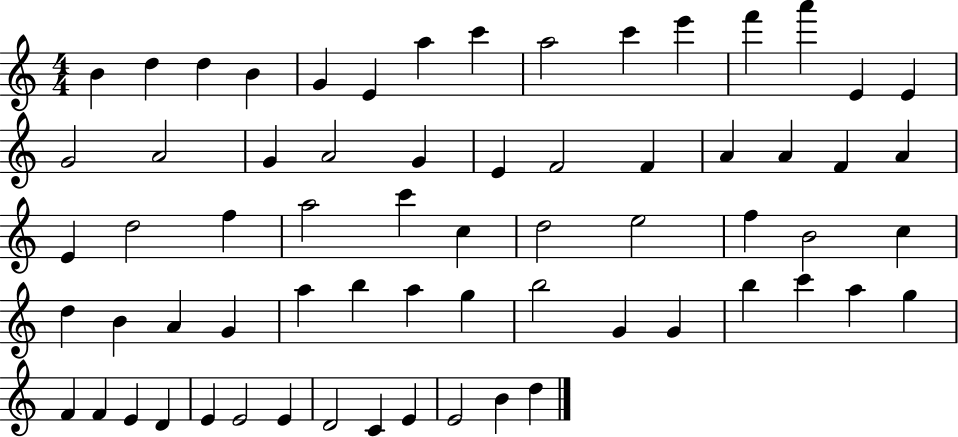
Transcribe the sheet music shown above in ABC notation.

X:1
T:
M:4/4
L:1/8
K:C
B2 d2 d2 B2 | G2 E2 a2 c'2 | a4 c'2 e'2 | f'2 a'2 E2 E2 |
G4 A4 | G2 A4 G2 | E2 F4 F2 | A2 A2 F2 A2 |
E2 d4 f2 | a4 c'2 c2 | d4 e4 | f2 B4 c2 |
d2 B2 A2 G2 | a2 b2 a2 g2 | b4 G2 G2 | b2 c'2 a2 g2 |
F2 F2 E2 D2 | E2 E4 E2 | D4 C2 E2 | E4 B2 d2 |]